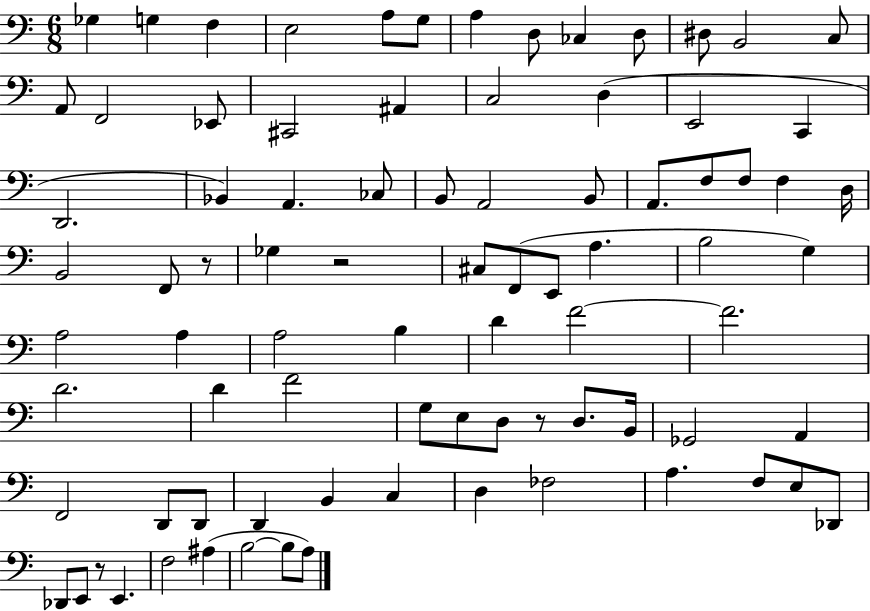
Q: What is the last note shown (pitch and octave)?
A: A3